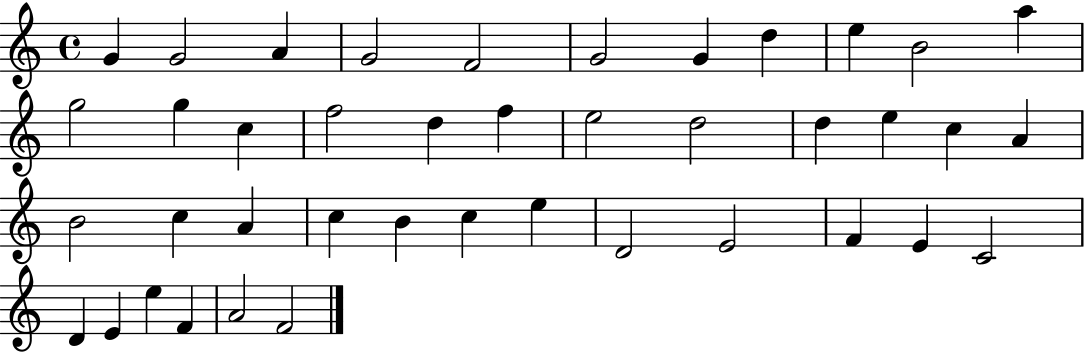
{
  \clef treble
  \time 4/4
  \defaultTimeSignature
  \key c \major
  g'4 g'2 a'4 | g'2 f'2 | g'2 g'4 d''4 | e''4 b'2 a''4 | \break g''2 g''4 c''4 | f''2 d''4 f''4 | e''2 d''2 | d''4 e''4 c''4 a'4 | \break b'2 c''4 a'4 | c''4 b'4 c''4 e''4 | d'2 e'2 | f'4 e'4 c'2 | \break d'4 e'4 e''4 f'4 | a'2 f'2 | \bar "|."
}